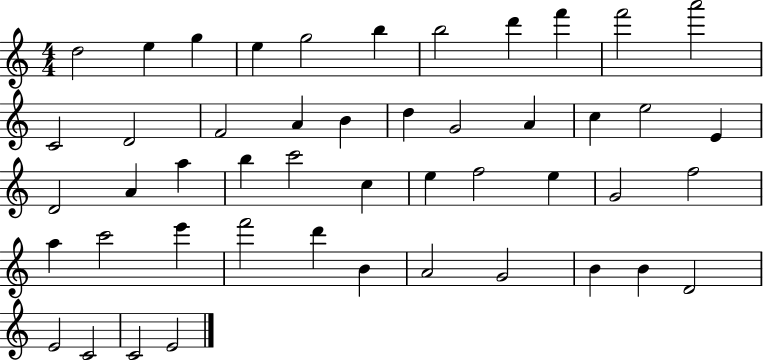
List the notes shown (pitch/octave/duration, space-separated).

D5/h E5/q G5/q E5/q G5/h B5/q B5/h D6/q F6/q F6/h A6/h C4/h D4/h F4/h A4/q B4/q D5/q G4/h A4/q C5/q E5/h E4/q D4/h A4/q A5/q B5/q C6/h C5/q E5/q F5/h E5/q G4/h F5/h A5/q C6/h E6/q F6/h D6/q B4/q A4/h G4/h B4/q B4/q D4/h E4/h C4/h C4/h E4/h